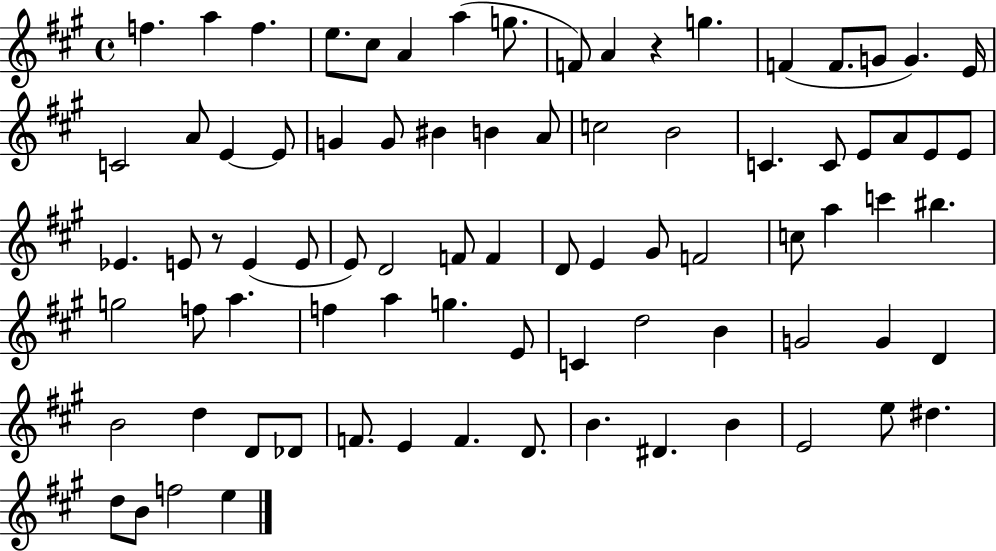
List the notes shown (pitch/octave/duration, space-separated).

F5/q. A5/q F5/q. E5/e. C#5/e A4/q A5/q G5/e. F4/e A4/q R/q G5/q. F4/q F4/e. G4/e G4/q. E4/s C4/h A4/e E4/q E4/e G4/q G4/e B#4/q B4/q A4/e C5/h B4/h C4/q. C4/e E4/e A4/e E4/e E4/e Eb4/q. E4/e R/e E4/q E4/e E4/e D4/h F4/e F4/q D4/e E4/q G#4/e F4/h C5/e A5/q C6/q B#5/q. G5/h F5/e A5/q. F5/q A5/q G5/q. E4/e C4/q D5/h B4/q G4/h G4/q D4/q B4/h D5/q D4/e Db4/e F4/e. E4/q F4/q. D4/e. B4/q. D#4/q. B4/q E4/h E5/e D#5/q. D5/e B4/e F5/h E5/q